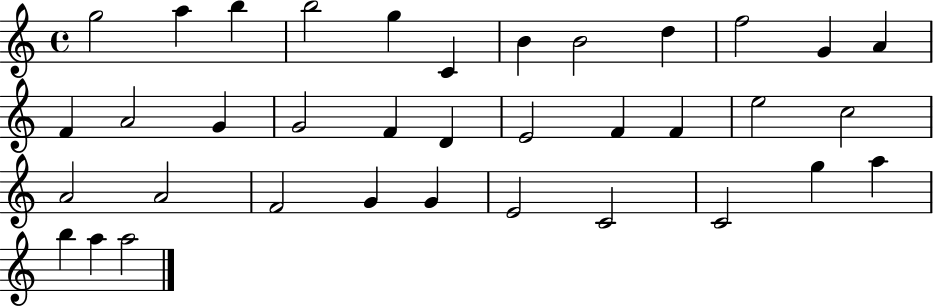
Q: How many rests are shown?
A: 0